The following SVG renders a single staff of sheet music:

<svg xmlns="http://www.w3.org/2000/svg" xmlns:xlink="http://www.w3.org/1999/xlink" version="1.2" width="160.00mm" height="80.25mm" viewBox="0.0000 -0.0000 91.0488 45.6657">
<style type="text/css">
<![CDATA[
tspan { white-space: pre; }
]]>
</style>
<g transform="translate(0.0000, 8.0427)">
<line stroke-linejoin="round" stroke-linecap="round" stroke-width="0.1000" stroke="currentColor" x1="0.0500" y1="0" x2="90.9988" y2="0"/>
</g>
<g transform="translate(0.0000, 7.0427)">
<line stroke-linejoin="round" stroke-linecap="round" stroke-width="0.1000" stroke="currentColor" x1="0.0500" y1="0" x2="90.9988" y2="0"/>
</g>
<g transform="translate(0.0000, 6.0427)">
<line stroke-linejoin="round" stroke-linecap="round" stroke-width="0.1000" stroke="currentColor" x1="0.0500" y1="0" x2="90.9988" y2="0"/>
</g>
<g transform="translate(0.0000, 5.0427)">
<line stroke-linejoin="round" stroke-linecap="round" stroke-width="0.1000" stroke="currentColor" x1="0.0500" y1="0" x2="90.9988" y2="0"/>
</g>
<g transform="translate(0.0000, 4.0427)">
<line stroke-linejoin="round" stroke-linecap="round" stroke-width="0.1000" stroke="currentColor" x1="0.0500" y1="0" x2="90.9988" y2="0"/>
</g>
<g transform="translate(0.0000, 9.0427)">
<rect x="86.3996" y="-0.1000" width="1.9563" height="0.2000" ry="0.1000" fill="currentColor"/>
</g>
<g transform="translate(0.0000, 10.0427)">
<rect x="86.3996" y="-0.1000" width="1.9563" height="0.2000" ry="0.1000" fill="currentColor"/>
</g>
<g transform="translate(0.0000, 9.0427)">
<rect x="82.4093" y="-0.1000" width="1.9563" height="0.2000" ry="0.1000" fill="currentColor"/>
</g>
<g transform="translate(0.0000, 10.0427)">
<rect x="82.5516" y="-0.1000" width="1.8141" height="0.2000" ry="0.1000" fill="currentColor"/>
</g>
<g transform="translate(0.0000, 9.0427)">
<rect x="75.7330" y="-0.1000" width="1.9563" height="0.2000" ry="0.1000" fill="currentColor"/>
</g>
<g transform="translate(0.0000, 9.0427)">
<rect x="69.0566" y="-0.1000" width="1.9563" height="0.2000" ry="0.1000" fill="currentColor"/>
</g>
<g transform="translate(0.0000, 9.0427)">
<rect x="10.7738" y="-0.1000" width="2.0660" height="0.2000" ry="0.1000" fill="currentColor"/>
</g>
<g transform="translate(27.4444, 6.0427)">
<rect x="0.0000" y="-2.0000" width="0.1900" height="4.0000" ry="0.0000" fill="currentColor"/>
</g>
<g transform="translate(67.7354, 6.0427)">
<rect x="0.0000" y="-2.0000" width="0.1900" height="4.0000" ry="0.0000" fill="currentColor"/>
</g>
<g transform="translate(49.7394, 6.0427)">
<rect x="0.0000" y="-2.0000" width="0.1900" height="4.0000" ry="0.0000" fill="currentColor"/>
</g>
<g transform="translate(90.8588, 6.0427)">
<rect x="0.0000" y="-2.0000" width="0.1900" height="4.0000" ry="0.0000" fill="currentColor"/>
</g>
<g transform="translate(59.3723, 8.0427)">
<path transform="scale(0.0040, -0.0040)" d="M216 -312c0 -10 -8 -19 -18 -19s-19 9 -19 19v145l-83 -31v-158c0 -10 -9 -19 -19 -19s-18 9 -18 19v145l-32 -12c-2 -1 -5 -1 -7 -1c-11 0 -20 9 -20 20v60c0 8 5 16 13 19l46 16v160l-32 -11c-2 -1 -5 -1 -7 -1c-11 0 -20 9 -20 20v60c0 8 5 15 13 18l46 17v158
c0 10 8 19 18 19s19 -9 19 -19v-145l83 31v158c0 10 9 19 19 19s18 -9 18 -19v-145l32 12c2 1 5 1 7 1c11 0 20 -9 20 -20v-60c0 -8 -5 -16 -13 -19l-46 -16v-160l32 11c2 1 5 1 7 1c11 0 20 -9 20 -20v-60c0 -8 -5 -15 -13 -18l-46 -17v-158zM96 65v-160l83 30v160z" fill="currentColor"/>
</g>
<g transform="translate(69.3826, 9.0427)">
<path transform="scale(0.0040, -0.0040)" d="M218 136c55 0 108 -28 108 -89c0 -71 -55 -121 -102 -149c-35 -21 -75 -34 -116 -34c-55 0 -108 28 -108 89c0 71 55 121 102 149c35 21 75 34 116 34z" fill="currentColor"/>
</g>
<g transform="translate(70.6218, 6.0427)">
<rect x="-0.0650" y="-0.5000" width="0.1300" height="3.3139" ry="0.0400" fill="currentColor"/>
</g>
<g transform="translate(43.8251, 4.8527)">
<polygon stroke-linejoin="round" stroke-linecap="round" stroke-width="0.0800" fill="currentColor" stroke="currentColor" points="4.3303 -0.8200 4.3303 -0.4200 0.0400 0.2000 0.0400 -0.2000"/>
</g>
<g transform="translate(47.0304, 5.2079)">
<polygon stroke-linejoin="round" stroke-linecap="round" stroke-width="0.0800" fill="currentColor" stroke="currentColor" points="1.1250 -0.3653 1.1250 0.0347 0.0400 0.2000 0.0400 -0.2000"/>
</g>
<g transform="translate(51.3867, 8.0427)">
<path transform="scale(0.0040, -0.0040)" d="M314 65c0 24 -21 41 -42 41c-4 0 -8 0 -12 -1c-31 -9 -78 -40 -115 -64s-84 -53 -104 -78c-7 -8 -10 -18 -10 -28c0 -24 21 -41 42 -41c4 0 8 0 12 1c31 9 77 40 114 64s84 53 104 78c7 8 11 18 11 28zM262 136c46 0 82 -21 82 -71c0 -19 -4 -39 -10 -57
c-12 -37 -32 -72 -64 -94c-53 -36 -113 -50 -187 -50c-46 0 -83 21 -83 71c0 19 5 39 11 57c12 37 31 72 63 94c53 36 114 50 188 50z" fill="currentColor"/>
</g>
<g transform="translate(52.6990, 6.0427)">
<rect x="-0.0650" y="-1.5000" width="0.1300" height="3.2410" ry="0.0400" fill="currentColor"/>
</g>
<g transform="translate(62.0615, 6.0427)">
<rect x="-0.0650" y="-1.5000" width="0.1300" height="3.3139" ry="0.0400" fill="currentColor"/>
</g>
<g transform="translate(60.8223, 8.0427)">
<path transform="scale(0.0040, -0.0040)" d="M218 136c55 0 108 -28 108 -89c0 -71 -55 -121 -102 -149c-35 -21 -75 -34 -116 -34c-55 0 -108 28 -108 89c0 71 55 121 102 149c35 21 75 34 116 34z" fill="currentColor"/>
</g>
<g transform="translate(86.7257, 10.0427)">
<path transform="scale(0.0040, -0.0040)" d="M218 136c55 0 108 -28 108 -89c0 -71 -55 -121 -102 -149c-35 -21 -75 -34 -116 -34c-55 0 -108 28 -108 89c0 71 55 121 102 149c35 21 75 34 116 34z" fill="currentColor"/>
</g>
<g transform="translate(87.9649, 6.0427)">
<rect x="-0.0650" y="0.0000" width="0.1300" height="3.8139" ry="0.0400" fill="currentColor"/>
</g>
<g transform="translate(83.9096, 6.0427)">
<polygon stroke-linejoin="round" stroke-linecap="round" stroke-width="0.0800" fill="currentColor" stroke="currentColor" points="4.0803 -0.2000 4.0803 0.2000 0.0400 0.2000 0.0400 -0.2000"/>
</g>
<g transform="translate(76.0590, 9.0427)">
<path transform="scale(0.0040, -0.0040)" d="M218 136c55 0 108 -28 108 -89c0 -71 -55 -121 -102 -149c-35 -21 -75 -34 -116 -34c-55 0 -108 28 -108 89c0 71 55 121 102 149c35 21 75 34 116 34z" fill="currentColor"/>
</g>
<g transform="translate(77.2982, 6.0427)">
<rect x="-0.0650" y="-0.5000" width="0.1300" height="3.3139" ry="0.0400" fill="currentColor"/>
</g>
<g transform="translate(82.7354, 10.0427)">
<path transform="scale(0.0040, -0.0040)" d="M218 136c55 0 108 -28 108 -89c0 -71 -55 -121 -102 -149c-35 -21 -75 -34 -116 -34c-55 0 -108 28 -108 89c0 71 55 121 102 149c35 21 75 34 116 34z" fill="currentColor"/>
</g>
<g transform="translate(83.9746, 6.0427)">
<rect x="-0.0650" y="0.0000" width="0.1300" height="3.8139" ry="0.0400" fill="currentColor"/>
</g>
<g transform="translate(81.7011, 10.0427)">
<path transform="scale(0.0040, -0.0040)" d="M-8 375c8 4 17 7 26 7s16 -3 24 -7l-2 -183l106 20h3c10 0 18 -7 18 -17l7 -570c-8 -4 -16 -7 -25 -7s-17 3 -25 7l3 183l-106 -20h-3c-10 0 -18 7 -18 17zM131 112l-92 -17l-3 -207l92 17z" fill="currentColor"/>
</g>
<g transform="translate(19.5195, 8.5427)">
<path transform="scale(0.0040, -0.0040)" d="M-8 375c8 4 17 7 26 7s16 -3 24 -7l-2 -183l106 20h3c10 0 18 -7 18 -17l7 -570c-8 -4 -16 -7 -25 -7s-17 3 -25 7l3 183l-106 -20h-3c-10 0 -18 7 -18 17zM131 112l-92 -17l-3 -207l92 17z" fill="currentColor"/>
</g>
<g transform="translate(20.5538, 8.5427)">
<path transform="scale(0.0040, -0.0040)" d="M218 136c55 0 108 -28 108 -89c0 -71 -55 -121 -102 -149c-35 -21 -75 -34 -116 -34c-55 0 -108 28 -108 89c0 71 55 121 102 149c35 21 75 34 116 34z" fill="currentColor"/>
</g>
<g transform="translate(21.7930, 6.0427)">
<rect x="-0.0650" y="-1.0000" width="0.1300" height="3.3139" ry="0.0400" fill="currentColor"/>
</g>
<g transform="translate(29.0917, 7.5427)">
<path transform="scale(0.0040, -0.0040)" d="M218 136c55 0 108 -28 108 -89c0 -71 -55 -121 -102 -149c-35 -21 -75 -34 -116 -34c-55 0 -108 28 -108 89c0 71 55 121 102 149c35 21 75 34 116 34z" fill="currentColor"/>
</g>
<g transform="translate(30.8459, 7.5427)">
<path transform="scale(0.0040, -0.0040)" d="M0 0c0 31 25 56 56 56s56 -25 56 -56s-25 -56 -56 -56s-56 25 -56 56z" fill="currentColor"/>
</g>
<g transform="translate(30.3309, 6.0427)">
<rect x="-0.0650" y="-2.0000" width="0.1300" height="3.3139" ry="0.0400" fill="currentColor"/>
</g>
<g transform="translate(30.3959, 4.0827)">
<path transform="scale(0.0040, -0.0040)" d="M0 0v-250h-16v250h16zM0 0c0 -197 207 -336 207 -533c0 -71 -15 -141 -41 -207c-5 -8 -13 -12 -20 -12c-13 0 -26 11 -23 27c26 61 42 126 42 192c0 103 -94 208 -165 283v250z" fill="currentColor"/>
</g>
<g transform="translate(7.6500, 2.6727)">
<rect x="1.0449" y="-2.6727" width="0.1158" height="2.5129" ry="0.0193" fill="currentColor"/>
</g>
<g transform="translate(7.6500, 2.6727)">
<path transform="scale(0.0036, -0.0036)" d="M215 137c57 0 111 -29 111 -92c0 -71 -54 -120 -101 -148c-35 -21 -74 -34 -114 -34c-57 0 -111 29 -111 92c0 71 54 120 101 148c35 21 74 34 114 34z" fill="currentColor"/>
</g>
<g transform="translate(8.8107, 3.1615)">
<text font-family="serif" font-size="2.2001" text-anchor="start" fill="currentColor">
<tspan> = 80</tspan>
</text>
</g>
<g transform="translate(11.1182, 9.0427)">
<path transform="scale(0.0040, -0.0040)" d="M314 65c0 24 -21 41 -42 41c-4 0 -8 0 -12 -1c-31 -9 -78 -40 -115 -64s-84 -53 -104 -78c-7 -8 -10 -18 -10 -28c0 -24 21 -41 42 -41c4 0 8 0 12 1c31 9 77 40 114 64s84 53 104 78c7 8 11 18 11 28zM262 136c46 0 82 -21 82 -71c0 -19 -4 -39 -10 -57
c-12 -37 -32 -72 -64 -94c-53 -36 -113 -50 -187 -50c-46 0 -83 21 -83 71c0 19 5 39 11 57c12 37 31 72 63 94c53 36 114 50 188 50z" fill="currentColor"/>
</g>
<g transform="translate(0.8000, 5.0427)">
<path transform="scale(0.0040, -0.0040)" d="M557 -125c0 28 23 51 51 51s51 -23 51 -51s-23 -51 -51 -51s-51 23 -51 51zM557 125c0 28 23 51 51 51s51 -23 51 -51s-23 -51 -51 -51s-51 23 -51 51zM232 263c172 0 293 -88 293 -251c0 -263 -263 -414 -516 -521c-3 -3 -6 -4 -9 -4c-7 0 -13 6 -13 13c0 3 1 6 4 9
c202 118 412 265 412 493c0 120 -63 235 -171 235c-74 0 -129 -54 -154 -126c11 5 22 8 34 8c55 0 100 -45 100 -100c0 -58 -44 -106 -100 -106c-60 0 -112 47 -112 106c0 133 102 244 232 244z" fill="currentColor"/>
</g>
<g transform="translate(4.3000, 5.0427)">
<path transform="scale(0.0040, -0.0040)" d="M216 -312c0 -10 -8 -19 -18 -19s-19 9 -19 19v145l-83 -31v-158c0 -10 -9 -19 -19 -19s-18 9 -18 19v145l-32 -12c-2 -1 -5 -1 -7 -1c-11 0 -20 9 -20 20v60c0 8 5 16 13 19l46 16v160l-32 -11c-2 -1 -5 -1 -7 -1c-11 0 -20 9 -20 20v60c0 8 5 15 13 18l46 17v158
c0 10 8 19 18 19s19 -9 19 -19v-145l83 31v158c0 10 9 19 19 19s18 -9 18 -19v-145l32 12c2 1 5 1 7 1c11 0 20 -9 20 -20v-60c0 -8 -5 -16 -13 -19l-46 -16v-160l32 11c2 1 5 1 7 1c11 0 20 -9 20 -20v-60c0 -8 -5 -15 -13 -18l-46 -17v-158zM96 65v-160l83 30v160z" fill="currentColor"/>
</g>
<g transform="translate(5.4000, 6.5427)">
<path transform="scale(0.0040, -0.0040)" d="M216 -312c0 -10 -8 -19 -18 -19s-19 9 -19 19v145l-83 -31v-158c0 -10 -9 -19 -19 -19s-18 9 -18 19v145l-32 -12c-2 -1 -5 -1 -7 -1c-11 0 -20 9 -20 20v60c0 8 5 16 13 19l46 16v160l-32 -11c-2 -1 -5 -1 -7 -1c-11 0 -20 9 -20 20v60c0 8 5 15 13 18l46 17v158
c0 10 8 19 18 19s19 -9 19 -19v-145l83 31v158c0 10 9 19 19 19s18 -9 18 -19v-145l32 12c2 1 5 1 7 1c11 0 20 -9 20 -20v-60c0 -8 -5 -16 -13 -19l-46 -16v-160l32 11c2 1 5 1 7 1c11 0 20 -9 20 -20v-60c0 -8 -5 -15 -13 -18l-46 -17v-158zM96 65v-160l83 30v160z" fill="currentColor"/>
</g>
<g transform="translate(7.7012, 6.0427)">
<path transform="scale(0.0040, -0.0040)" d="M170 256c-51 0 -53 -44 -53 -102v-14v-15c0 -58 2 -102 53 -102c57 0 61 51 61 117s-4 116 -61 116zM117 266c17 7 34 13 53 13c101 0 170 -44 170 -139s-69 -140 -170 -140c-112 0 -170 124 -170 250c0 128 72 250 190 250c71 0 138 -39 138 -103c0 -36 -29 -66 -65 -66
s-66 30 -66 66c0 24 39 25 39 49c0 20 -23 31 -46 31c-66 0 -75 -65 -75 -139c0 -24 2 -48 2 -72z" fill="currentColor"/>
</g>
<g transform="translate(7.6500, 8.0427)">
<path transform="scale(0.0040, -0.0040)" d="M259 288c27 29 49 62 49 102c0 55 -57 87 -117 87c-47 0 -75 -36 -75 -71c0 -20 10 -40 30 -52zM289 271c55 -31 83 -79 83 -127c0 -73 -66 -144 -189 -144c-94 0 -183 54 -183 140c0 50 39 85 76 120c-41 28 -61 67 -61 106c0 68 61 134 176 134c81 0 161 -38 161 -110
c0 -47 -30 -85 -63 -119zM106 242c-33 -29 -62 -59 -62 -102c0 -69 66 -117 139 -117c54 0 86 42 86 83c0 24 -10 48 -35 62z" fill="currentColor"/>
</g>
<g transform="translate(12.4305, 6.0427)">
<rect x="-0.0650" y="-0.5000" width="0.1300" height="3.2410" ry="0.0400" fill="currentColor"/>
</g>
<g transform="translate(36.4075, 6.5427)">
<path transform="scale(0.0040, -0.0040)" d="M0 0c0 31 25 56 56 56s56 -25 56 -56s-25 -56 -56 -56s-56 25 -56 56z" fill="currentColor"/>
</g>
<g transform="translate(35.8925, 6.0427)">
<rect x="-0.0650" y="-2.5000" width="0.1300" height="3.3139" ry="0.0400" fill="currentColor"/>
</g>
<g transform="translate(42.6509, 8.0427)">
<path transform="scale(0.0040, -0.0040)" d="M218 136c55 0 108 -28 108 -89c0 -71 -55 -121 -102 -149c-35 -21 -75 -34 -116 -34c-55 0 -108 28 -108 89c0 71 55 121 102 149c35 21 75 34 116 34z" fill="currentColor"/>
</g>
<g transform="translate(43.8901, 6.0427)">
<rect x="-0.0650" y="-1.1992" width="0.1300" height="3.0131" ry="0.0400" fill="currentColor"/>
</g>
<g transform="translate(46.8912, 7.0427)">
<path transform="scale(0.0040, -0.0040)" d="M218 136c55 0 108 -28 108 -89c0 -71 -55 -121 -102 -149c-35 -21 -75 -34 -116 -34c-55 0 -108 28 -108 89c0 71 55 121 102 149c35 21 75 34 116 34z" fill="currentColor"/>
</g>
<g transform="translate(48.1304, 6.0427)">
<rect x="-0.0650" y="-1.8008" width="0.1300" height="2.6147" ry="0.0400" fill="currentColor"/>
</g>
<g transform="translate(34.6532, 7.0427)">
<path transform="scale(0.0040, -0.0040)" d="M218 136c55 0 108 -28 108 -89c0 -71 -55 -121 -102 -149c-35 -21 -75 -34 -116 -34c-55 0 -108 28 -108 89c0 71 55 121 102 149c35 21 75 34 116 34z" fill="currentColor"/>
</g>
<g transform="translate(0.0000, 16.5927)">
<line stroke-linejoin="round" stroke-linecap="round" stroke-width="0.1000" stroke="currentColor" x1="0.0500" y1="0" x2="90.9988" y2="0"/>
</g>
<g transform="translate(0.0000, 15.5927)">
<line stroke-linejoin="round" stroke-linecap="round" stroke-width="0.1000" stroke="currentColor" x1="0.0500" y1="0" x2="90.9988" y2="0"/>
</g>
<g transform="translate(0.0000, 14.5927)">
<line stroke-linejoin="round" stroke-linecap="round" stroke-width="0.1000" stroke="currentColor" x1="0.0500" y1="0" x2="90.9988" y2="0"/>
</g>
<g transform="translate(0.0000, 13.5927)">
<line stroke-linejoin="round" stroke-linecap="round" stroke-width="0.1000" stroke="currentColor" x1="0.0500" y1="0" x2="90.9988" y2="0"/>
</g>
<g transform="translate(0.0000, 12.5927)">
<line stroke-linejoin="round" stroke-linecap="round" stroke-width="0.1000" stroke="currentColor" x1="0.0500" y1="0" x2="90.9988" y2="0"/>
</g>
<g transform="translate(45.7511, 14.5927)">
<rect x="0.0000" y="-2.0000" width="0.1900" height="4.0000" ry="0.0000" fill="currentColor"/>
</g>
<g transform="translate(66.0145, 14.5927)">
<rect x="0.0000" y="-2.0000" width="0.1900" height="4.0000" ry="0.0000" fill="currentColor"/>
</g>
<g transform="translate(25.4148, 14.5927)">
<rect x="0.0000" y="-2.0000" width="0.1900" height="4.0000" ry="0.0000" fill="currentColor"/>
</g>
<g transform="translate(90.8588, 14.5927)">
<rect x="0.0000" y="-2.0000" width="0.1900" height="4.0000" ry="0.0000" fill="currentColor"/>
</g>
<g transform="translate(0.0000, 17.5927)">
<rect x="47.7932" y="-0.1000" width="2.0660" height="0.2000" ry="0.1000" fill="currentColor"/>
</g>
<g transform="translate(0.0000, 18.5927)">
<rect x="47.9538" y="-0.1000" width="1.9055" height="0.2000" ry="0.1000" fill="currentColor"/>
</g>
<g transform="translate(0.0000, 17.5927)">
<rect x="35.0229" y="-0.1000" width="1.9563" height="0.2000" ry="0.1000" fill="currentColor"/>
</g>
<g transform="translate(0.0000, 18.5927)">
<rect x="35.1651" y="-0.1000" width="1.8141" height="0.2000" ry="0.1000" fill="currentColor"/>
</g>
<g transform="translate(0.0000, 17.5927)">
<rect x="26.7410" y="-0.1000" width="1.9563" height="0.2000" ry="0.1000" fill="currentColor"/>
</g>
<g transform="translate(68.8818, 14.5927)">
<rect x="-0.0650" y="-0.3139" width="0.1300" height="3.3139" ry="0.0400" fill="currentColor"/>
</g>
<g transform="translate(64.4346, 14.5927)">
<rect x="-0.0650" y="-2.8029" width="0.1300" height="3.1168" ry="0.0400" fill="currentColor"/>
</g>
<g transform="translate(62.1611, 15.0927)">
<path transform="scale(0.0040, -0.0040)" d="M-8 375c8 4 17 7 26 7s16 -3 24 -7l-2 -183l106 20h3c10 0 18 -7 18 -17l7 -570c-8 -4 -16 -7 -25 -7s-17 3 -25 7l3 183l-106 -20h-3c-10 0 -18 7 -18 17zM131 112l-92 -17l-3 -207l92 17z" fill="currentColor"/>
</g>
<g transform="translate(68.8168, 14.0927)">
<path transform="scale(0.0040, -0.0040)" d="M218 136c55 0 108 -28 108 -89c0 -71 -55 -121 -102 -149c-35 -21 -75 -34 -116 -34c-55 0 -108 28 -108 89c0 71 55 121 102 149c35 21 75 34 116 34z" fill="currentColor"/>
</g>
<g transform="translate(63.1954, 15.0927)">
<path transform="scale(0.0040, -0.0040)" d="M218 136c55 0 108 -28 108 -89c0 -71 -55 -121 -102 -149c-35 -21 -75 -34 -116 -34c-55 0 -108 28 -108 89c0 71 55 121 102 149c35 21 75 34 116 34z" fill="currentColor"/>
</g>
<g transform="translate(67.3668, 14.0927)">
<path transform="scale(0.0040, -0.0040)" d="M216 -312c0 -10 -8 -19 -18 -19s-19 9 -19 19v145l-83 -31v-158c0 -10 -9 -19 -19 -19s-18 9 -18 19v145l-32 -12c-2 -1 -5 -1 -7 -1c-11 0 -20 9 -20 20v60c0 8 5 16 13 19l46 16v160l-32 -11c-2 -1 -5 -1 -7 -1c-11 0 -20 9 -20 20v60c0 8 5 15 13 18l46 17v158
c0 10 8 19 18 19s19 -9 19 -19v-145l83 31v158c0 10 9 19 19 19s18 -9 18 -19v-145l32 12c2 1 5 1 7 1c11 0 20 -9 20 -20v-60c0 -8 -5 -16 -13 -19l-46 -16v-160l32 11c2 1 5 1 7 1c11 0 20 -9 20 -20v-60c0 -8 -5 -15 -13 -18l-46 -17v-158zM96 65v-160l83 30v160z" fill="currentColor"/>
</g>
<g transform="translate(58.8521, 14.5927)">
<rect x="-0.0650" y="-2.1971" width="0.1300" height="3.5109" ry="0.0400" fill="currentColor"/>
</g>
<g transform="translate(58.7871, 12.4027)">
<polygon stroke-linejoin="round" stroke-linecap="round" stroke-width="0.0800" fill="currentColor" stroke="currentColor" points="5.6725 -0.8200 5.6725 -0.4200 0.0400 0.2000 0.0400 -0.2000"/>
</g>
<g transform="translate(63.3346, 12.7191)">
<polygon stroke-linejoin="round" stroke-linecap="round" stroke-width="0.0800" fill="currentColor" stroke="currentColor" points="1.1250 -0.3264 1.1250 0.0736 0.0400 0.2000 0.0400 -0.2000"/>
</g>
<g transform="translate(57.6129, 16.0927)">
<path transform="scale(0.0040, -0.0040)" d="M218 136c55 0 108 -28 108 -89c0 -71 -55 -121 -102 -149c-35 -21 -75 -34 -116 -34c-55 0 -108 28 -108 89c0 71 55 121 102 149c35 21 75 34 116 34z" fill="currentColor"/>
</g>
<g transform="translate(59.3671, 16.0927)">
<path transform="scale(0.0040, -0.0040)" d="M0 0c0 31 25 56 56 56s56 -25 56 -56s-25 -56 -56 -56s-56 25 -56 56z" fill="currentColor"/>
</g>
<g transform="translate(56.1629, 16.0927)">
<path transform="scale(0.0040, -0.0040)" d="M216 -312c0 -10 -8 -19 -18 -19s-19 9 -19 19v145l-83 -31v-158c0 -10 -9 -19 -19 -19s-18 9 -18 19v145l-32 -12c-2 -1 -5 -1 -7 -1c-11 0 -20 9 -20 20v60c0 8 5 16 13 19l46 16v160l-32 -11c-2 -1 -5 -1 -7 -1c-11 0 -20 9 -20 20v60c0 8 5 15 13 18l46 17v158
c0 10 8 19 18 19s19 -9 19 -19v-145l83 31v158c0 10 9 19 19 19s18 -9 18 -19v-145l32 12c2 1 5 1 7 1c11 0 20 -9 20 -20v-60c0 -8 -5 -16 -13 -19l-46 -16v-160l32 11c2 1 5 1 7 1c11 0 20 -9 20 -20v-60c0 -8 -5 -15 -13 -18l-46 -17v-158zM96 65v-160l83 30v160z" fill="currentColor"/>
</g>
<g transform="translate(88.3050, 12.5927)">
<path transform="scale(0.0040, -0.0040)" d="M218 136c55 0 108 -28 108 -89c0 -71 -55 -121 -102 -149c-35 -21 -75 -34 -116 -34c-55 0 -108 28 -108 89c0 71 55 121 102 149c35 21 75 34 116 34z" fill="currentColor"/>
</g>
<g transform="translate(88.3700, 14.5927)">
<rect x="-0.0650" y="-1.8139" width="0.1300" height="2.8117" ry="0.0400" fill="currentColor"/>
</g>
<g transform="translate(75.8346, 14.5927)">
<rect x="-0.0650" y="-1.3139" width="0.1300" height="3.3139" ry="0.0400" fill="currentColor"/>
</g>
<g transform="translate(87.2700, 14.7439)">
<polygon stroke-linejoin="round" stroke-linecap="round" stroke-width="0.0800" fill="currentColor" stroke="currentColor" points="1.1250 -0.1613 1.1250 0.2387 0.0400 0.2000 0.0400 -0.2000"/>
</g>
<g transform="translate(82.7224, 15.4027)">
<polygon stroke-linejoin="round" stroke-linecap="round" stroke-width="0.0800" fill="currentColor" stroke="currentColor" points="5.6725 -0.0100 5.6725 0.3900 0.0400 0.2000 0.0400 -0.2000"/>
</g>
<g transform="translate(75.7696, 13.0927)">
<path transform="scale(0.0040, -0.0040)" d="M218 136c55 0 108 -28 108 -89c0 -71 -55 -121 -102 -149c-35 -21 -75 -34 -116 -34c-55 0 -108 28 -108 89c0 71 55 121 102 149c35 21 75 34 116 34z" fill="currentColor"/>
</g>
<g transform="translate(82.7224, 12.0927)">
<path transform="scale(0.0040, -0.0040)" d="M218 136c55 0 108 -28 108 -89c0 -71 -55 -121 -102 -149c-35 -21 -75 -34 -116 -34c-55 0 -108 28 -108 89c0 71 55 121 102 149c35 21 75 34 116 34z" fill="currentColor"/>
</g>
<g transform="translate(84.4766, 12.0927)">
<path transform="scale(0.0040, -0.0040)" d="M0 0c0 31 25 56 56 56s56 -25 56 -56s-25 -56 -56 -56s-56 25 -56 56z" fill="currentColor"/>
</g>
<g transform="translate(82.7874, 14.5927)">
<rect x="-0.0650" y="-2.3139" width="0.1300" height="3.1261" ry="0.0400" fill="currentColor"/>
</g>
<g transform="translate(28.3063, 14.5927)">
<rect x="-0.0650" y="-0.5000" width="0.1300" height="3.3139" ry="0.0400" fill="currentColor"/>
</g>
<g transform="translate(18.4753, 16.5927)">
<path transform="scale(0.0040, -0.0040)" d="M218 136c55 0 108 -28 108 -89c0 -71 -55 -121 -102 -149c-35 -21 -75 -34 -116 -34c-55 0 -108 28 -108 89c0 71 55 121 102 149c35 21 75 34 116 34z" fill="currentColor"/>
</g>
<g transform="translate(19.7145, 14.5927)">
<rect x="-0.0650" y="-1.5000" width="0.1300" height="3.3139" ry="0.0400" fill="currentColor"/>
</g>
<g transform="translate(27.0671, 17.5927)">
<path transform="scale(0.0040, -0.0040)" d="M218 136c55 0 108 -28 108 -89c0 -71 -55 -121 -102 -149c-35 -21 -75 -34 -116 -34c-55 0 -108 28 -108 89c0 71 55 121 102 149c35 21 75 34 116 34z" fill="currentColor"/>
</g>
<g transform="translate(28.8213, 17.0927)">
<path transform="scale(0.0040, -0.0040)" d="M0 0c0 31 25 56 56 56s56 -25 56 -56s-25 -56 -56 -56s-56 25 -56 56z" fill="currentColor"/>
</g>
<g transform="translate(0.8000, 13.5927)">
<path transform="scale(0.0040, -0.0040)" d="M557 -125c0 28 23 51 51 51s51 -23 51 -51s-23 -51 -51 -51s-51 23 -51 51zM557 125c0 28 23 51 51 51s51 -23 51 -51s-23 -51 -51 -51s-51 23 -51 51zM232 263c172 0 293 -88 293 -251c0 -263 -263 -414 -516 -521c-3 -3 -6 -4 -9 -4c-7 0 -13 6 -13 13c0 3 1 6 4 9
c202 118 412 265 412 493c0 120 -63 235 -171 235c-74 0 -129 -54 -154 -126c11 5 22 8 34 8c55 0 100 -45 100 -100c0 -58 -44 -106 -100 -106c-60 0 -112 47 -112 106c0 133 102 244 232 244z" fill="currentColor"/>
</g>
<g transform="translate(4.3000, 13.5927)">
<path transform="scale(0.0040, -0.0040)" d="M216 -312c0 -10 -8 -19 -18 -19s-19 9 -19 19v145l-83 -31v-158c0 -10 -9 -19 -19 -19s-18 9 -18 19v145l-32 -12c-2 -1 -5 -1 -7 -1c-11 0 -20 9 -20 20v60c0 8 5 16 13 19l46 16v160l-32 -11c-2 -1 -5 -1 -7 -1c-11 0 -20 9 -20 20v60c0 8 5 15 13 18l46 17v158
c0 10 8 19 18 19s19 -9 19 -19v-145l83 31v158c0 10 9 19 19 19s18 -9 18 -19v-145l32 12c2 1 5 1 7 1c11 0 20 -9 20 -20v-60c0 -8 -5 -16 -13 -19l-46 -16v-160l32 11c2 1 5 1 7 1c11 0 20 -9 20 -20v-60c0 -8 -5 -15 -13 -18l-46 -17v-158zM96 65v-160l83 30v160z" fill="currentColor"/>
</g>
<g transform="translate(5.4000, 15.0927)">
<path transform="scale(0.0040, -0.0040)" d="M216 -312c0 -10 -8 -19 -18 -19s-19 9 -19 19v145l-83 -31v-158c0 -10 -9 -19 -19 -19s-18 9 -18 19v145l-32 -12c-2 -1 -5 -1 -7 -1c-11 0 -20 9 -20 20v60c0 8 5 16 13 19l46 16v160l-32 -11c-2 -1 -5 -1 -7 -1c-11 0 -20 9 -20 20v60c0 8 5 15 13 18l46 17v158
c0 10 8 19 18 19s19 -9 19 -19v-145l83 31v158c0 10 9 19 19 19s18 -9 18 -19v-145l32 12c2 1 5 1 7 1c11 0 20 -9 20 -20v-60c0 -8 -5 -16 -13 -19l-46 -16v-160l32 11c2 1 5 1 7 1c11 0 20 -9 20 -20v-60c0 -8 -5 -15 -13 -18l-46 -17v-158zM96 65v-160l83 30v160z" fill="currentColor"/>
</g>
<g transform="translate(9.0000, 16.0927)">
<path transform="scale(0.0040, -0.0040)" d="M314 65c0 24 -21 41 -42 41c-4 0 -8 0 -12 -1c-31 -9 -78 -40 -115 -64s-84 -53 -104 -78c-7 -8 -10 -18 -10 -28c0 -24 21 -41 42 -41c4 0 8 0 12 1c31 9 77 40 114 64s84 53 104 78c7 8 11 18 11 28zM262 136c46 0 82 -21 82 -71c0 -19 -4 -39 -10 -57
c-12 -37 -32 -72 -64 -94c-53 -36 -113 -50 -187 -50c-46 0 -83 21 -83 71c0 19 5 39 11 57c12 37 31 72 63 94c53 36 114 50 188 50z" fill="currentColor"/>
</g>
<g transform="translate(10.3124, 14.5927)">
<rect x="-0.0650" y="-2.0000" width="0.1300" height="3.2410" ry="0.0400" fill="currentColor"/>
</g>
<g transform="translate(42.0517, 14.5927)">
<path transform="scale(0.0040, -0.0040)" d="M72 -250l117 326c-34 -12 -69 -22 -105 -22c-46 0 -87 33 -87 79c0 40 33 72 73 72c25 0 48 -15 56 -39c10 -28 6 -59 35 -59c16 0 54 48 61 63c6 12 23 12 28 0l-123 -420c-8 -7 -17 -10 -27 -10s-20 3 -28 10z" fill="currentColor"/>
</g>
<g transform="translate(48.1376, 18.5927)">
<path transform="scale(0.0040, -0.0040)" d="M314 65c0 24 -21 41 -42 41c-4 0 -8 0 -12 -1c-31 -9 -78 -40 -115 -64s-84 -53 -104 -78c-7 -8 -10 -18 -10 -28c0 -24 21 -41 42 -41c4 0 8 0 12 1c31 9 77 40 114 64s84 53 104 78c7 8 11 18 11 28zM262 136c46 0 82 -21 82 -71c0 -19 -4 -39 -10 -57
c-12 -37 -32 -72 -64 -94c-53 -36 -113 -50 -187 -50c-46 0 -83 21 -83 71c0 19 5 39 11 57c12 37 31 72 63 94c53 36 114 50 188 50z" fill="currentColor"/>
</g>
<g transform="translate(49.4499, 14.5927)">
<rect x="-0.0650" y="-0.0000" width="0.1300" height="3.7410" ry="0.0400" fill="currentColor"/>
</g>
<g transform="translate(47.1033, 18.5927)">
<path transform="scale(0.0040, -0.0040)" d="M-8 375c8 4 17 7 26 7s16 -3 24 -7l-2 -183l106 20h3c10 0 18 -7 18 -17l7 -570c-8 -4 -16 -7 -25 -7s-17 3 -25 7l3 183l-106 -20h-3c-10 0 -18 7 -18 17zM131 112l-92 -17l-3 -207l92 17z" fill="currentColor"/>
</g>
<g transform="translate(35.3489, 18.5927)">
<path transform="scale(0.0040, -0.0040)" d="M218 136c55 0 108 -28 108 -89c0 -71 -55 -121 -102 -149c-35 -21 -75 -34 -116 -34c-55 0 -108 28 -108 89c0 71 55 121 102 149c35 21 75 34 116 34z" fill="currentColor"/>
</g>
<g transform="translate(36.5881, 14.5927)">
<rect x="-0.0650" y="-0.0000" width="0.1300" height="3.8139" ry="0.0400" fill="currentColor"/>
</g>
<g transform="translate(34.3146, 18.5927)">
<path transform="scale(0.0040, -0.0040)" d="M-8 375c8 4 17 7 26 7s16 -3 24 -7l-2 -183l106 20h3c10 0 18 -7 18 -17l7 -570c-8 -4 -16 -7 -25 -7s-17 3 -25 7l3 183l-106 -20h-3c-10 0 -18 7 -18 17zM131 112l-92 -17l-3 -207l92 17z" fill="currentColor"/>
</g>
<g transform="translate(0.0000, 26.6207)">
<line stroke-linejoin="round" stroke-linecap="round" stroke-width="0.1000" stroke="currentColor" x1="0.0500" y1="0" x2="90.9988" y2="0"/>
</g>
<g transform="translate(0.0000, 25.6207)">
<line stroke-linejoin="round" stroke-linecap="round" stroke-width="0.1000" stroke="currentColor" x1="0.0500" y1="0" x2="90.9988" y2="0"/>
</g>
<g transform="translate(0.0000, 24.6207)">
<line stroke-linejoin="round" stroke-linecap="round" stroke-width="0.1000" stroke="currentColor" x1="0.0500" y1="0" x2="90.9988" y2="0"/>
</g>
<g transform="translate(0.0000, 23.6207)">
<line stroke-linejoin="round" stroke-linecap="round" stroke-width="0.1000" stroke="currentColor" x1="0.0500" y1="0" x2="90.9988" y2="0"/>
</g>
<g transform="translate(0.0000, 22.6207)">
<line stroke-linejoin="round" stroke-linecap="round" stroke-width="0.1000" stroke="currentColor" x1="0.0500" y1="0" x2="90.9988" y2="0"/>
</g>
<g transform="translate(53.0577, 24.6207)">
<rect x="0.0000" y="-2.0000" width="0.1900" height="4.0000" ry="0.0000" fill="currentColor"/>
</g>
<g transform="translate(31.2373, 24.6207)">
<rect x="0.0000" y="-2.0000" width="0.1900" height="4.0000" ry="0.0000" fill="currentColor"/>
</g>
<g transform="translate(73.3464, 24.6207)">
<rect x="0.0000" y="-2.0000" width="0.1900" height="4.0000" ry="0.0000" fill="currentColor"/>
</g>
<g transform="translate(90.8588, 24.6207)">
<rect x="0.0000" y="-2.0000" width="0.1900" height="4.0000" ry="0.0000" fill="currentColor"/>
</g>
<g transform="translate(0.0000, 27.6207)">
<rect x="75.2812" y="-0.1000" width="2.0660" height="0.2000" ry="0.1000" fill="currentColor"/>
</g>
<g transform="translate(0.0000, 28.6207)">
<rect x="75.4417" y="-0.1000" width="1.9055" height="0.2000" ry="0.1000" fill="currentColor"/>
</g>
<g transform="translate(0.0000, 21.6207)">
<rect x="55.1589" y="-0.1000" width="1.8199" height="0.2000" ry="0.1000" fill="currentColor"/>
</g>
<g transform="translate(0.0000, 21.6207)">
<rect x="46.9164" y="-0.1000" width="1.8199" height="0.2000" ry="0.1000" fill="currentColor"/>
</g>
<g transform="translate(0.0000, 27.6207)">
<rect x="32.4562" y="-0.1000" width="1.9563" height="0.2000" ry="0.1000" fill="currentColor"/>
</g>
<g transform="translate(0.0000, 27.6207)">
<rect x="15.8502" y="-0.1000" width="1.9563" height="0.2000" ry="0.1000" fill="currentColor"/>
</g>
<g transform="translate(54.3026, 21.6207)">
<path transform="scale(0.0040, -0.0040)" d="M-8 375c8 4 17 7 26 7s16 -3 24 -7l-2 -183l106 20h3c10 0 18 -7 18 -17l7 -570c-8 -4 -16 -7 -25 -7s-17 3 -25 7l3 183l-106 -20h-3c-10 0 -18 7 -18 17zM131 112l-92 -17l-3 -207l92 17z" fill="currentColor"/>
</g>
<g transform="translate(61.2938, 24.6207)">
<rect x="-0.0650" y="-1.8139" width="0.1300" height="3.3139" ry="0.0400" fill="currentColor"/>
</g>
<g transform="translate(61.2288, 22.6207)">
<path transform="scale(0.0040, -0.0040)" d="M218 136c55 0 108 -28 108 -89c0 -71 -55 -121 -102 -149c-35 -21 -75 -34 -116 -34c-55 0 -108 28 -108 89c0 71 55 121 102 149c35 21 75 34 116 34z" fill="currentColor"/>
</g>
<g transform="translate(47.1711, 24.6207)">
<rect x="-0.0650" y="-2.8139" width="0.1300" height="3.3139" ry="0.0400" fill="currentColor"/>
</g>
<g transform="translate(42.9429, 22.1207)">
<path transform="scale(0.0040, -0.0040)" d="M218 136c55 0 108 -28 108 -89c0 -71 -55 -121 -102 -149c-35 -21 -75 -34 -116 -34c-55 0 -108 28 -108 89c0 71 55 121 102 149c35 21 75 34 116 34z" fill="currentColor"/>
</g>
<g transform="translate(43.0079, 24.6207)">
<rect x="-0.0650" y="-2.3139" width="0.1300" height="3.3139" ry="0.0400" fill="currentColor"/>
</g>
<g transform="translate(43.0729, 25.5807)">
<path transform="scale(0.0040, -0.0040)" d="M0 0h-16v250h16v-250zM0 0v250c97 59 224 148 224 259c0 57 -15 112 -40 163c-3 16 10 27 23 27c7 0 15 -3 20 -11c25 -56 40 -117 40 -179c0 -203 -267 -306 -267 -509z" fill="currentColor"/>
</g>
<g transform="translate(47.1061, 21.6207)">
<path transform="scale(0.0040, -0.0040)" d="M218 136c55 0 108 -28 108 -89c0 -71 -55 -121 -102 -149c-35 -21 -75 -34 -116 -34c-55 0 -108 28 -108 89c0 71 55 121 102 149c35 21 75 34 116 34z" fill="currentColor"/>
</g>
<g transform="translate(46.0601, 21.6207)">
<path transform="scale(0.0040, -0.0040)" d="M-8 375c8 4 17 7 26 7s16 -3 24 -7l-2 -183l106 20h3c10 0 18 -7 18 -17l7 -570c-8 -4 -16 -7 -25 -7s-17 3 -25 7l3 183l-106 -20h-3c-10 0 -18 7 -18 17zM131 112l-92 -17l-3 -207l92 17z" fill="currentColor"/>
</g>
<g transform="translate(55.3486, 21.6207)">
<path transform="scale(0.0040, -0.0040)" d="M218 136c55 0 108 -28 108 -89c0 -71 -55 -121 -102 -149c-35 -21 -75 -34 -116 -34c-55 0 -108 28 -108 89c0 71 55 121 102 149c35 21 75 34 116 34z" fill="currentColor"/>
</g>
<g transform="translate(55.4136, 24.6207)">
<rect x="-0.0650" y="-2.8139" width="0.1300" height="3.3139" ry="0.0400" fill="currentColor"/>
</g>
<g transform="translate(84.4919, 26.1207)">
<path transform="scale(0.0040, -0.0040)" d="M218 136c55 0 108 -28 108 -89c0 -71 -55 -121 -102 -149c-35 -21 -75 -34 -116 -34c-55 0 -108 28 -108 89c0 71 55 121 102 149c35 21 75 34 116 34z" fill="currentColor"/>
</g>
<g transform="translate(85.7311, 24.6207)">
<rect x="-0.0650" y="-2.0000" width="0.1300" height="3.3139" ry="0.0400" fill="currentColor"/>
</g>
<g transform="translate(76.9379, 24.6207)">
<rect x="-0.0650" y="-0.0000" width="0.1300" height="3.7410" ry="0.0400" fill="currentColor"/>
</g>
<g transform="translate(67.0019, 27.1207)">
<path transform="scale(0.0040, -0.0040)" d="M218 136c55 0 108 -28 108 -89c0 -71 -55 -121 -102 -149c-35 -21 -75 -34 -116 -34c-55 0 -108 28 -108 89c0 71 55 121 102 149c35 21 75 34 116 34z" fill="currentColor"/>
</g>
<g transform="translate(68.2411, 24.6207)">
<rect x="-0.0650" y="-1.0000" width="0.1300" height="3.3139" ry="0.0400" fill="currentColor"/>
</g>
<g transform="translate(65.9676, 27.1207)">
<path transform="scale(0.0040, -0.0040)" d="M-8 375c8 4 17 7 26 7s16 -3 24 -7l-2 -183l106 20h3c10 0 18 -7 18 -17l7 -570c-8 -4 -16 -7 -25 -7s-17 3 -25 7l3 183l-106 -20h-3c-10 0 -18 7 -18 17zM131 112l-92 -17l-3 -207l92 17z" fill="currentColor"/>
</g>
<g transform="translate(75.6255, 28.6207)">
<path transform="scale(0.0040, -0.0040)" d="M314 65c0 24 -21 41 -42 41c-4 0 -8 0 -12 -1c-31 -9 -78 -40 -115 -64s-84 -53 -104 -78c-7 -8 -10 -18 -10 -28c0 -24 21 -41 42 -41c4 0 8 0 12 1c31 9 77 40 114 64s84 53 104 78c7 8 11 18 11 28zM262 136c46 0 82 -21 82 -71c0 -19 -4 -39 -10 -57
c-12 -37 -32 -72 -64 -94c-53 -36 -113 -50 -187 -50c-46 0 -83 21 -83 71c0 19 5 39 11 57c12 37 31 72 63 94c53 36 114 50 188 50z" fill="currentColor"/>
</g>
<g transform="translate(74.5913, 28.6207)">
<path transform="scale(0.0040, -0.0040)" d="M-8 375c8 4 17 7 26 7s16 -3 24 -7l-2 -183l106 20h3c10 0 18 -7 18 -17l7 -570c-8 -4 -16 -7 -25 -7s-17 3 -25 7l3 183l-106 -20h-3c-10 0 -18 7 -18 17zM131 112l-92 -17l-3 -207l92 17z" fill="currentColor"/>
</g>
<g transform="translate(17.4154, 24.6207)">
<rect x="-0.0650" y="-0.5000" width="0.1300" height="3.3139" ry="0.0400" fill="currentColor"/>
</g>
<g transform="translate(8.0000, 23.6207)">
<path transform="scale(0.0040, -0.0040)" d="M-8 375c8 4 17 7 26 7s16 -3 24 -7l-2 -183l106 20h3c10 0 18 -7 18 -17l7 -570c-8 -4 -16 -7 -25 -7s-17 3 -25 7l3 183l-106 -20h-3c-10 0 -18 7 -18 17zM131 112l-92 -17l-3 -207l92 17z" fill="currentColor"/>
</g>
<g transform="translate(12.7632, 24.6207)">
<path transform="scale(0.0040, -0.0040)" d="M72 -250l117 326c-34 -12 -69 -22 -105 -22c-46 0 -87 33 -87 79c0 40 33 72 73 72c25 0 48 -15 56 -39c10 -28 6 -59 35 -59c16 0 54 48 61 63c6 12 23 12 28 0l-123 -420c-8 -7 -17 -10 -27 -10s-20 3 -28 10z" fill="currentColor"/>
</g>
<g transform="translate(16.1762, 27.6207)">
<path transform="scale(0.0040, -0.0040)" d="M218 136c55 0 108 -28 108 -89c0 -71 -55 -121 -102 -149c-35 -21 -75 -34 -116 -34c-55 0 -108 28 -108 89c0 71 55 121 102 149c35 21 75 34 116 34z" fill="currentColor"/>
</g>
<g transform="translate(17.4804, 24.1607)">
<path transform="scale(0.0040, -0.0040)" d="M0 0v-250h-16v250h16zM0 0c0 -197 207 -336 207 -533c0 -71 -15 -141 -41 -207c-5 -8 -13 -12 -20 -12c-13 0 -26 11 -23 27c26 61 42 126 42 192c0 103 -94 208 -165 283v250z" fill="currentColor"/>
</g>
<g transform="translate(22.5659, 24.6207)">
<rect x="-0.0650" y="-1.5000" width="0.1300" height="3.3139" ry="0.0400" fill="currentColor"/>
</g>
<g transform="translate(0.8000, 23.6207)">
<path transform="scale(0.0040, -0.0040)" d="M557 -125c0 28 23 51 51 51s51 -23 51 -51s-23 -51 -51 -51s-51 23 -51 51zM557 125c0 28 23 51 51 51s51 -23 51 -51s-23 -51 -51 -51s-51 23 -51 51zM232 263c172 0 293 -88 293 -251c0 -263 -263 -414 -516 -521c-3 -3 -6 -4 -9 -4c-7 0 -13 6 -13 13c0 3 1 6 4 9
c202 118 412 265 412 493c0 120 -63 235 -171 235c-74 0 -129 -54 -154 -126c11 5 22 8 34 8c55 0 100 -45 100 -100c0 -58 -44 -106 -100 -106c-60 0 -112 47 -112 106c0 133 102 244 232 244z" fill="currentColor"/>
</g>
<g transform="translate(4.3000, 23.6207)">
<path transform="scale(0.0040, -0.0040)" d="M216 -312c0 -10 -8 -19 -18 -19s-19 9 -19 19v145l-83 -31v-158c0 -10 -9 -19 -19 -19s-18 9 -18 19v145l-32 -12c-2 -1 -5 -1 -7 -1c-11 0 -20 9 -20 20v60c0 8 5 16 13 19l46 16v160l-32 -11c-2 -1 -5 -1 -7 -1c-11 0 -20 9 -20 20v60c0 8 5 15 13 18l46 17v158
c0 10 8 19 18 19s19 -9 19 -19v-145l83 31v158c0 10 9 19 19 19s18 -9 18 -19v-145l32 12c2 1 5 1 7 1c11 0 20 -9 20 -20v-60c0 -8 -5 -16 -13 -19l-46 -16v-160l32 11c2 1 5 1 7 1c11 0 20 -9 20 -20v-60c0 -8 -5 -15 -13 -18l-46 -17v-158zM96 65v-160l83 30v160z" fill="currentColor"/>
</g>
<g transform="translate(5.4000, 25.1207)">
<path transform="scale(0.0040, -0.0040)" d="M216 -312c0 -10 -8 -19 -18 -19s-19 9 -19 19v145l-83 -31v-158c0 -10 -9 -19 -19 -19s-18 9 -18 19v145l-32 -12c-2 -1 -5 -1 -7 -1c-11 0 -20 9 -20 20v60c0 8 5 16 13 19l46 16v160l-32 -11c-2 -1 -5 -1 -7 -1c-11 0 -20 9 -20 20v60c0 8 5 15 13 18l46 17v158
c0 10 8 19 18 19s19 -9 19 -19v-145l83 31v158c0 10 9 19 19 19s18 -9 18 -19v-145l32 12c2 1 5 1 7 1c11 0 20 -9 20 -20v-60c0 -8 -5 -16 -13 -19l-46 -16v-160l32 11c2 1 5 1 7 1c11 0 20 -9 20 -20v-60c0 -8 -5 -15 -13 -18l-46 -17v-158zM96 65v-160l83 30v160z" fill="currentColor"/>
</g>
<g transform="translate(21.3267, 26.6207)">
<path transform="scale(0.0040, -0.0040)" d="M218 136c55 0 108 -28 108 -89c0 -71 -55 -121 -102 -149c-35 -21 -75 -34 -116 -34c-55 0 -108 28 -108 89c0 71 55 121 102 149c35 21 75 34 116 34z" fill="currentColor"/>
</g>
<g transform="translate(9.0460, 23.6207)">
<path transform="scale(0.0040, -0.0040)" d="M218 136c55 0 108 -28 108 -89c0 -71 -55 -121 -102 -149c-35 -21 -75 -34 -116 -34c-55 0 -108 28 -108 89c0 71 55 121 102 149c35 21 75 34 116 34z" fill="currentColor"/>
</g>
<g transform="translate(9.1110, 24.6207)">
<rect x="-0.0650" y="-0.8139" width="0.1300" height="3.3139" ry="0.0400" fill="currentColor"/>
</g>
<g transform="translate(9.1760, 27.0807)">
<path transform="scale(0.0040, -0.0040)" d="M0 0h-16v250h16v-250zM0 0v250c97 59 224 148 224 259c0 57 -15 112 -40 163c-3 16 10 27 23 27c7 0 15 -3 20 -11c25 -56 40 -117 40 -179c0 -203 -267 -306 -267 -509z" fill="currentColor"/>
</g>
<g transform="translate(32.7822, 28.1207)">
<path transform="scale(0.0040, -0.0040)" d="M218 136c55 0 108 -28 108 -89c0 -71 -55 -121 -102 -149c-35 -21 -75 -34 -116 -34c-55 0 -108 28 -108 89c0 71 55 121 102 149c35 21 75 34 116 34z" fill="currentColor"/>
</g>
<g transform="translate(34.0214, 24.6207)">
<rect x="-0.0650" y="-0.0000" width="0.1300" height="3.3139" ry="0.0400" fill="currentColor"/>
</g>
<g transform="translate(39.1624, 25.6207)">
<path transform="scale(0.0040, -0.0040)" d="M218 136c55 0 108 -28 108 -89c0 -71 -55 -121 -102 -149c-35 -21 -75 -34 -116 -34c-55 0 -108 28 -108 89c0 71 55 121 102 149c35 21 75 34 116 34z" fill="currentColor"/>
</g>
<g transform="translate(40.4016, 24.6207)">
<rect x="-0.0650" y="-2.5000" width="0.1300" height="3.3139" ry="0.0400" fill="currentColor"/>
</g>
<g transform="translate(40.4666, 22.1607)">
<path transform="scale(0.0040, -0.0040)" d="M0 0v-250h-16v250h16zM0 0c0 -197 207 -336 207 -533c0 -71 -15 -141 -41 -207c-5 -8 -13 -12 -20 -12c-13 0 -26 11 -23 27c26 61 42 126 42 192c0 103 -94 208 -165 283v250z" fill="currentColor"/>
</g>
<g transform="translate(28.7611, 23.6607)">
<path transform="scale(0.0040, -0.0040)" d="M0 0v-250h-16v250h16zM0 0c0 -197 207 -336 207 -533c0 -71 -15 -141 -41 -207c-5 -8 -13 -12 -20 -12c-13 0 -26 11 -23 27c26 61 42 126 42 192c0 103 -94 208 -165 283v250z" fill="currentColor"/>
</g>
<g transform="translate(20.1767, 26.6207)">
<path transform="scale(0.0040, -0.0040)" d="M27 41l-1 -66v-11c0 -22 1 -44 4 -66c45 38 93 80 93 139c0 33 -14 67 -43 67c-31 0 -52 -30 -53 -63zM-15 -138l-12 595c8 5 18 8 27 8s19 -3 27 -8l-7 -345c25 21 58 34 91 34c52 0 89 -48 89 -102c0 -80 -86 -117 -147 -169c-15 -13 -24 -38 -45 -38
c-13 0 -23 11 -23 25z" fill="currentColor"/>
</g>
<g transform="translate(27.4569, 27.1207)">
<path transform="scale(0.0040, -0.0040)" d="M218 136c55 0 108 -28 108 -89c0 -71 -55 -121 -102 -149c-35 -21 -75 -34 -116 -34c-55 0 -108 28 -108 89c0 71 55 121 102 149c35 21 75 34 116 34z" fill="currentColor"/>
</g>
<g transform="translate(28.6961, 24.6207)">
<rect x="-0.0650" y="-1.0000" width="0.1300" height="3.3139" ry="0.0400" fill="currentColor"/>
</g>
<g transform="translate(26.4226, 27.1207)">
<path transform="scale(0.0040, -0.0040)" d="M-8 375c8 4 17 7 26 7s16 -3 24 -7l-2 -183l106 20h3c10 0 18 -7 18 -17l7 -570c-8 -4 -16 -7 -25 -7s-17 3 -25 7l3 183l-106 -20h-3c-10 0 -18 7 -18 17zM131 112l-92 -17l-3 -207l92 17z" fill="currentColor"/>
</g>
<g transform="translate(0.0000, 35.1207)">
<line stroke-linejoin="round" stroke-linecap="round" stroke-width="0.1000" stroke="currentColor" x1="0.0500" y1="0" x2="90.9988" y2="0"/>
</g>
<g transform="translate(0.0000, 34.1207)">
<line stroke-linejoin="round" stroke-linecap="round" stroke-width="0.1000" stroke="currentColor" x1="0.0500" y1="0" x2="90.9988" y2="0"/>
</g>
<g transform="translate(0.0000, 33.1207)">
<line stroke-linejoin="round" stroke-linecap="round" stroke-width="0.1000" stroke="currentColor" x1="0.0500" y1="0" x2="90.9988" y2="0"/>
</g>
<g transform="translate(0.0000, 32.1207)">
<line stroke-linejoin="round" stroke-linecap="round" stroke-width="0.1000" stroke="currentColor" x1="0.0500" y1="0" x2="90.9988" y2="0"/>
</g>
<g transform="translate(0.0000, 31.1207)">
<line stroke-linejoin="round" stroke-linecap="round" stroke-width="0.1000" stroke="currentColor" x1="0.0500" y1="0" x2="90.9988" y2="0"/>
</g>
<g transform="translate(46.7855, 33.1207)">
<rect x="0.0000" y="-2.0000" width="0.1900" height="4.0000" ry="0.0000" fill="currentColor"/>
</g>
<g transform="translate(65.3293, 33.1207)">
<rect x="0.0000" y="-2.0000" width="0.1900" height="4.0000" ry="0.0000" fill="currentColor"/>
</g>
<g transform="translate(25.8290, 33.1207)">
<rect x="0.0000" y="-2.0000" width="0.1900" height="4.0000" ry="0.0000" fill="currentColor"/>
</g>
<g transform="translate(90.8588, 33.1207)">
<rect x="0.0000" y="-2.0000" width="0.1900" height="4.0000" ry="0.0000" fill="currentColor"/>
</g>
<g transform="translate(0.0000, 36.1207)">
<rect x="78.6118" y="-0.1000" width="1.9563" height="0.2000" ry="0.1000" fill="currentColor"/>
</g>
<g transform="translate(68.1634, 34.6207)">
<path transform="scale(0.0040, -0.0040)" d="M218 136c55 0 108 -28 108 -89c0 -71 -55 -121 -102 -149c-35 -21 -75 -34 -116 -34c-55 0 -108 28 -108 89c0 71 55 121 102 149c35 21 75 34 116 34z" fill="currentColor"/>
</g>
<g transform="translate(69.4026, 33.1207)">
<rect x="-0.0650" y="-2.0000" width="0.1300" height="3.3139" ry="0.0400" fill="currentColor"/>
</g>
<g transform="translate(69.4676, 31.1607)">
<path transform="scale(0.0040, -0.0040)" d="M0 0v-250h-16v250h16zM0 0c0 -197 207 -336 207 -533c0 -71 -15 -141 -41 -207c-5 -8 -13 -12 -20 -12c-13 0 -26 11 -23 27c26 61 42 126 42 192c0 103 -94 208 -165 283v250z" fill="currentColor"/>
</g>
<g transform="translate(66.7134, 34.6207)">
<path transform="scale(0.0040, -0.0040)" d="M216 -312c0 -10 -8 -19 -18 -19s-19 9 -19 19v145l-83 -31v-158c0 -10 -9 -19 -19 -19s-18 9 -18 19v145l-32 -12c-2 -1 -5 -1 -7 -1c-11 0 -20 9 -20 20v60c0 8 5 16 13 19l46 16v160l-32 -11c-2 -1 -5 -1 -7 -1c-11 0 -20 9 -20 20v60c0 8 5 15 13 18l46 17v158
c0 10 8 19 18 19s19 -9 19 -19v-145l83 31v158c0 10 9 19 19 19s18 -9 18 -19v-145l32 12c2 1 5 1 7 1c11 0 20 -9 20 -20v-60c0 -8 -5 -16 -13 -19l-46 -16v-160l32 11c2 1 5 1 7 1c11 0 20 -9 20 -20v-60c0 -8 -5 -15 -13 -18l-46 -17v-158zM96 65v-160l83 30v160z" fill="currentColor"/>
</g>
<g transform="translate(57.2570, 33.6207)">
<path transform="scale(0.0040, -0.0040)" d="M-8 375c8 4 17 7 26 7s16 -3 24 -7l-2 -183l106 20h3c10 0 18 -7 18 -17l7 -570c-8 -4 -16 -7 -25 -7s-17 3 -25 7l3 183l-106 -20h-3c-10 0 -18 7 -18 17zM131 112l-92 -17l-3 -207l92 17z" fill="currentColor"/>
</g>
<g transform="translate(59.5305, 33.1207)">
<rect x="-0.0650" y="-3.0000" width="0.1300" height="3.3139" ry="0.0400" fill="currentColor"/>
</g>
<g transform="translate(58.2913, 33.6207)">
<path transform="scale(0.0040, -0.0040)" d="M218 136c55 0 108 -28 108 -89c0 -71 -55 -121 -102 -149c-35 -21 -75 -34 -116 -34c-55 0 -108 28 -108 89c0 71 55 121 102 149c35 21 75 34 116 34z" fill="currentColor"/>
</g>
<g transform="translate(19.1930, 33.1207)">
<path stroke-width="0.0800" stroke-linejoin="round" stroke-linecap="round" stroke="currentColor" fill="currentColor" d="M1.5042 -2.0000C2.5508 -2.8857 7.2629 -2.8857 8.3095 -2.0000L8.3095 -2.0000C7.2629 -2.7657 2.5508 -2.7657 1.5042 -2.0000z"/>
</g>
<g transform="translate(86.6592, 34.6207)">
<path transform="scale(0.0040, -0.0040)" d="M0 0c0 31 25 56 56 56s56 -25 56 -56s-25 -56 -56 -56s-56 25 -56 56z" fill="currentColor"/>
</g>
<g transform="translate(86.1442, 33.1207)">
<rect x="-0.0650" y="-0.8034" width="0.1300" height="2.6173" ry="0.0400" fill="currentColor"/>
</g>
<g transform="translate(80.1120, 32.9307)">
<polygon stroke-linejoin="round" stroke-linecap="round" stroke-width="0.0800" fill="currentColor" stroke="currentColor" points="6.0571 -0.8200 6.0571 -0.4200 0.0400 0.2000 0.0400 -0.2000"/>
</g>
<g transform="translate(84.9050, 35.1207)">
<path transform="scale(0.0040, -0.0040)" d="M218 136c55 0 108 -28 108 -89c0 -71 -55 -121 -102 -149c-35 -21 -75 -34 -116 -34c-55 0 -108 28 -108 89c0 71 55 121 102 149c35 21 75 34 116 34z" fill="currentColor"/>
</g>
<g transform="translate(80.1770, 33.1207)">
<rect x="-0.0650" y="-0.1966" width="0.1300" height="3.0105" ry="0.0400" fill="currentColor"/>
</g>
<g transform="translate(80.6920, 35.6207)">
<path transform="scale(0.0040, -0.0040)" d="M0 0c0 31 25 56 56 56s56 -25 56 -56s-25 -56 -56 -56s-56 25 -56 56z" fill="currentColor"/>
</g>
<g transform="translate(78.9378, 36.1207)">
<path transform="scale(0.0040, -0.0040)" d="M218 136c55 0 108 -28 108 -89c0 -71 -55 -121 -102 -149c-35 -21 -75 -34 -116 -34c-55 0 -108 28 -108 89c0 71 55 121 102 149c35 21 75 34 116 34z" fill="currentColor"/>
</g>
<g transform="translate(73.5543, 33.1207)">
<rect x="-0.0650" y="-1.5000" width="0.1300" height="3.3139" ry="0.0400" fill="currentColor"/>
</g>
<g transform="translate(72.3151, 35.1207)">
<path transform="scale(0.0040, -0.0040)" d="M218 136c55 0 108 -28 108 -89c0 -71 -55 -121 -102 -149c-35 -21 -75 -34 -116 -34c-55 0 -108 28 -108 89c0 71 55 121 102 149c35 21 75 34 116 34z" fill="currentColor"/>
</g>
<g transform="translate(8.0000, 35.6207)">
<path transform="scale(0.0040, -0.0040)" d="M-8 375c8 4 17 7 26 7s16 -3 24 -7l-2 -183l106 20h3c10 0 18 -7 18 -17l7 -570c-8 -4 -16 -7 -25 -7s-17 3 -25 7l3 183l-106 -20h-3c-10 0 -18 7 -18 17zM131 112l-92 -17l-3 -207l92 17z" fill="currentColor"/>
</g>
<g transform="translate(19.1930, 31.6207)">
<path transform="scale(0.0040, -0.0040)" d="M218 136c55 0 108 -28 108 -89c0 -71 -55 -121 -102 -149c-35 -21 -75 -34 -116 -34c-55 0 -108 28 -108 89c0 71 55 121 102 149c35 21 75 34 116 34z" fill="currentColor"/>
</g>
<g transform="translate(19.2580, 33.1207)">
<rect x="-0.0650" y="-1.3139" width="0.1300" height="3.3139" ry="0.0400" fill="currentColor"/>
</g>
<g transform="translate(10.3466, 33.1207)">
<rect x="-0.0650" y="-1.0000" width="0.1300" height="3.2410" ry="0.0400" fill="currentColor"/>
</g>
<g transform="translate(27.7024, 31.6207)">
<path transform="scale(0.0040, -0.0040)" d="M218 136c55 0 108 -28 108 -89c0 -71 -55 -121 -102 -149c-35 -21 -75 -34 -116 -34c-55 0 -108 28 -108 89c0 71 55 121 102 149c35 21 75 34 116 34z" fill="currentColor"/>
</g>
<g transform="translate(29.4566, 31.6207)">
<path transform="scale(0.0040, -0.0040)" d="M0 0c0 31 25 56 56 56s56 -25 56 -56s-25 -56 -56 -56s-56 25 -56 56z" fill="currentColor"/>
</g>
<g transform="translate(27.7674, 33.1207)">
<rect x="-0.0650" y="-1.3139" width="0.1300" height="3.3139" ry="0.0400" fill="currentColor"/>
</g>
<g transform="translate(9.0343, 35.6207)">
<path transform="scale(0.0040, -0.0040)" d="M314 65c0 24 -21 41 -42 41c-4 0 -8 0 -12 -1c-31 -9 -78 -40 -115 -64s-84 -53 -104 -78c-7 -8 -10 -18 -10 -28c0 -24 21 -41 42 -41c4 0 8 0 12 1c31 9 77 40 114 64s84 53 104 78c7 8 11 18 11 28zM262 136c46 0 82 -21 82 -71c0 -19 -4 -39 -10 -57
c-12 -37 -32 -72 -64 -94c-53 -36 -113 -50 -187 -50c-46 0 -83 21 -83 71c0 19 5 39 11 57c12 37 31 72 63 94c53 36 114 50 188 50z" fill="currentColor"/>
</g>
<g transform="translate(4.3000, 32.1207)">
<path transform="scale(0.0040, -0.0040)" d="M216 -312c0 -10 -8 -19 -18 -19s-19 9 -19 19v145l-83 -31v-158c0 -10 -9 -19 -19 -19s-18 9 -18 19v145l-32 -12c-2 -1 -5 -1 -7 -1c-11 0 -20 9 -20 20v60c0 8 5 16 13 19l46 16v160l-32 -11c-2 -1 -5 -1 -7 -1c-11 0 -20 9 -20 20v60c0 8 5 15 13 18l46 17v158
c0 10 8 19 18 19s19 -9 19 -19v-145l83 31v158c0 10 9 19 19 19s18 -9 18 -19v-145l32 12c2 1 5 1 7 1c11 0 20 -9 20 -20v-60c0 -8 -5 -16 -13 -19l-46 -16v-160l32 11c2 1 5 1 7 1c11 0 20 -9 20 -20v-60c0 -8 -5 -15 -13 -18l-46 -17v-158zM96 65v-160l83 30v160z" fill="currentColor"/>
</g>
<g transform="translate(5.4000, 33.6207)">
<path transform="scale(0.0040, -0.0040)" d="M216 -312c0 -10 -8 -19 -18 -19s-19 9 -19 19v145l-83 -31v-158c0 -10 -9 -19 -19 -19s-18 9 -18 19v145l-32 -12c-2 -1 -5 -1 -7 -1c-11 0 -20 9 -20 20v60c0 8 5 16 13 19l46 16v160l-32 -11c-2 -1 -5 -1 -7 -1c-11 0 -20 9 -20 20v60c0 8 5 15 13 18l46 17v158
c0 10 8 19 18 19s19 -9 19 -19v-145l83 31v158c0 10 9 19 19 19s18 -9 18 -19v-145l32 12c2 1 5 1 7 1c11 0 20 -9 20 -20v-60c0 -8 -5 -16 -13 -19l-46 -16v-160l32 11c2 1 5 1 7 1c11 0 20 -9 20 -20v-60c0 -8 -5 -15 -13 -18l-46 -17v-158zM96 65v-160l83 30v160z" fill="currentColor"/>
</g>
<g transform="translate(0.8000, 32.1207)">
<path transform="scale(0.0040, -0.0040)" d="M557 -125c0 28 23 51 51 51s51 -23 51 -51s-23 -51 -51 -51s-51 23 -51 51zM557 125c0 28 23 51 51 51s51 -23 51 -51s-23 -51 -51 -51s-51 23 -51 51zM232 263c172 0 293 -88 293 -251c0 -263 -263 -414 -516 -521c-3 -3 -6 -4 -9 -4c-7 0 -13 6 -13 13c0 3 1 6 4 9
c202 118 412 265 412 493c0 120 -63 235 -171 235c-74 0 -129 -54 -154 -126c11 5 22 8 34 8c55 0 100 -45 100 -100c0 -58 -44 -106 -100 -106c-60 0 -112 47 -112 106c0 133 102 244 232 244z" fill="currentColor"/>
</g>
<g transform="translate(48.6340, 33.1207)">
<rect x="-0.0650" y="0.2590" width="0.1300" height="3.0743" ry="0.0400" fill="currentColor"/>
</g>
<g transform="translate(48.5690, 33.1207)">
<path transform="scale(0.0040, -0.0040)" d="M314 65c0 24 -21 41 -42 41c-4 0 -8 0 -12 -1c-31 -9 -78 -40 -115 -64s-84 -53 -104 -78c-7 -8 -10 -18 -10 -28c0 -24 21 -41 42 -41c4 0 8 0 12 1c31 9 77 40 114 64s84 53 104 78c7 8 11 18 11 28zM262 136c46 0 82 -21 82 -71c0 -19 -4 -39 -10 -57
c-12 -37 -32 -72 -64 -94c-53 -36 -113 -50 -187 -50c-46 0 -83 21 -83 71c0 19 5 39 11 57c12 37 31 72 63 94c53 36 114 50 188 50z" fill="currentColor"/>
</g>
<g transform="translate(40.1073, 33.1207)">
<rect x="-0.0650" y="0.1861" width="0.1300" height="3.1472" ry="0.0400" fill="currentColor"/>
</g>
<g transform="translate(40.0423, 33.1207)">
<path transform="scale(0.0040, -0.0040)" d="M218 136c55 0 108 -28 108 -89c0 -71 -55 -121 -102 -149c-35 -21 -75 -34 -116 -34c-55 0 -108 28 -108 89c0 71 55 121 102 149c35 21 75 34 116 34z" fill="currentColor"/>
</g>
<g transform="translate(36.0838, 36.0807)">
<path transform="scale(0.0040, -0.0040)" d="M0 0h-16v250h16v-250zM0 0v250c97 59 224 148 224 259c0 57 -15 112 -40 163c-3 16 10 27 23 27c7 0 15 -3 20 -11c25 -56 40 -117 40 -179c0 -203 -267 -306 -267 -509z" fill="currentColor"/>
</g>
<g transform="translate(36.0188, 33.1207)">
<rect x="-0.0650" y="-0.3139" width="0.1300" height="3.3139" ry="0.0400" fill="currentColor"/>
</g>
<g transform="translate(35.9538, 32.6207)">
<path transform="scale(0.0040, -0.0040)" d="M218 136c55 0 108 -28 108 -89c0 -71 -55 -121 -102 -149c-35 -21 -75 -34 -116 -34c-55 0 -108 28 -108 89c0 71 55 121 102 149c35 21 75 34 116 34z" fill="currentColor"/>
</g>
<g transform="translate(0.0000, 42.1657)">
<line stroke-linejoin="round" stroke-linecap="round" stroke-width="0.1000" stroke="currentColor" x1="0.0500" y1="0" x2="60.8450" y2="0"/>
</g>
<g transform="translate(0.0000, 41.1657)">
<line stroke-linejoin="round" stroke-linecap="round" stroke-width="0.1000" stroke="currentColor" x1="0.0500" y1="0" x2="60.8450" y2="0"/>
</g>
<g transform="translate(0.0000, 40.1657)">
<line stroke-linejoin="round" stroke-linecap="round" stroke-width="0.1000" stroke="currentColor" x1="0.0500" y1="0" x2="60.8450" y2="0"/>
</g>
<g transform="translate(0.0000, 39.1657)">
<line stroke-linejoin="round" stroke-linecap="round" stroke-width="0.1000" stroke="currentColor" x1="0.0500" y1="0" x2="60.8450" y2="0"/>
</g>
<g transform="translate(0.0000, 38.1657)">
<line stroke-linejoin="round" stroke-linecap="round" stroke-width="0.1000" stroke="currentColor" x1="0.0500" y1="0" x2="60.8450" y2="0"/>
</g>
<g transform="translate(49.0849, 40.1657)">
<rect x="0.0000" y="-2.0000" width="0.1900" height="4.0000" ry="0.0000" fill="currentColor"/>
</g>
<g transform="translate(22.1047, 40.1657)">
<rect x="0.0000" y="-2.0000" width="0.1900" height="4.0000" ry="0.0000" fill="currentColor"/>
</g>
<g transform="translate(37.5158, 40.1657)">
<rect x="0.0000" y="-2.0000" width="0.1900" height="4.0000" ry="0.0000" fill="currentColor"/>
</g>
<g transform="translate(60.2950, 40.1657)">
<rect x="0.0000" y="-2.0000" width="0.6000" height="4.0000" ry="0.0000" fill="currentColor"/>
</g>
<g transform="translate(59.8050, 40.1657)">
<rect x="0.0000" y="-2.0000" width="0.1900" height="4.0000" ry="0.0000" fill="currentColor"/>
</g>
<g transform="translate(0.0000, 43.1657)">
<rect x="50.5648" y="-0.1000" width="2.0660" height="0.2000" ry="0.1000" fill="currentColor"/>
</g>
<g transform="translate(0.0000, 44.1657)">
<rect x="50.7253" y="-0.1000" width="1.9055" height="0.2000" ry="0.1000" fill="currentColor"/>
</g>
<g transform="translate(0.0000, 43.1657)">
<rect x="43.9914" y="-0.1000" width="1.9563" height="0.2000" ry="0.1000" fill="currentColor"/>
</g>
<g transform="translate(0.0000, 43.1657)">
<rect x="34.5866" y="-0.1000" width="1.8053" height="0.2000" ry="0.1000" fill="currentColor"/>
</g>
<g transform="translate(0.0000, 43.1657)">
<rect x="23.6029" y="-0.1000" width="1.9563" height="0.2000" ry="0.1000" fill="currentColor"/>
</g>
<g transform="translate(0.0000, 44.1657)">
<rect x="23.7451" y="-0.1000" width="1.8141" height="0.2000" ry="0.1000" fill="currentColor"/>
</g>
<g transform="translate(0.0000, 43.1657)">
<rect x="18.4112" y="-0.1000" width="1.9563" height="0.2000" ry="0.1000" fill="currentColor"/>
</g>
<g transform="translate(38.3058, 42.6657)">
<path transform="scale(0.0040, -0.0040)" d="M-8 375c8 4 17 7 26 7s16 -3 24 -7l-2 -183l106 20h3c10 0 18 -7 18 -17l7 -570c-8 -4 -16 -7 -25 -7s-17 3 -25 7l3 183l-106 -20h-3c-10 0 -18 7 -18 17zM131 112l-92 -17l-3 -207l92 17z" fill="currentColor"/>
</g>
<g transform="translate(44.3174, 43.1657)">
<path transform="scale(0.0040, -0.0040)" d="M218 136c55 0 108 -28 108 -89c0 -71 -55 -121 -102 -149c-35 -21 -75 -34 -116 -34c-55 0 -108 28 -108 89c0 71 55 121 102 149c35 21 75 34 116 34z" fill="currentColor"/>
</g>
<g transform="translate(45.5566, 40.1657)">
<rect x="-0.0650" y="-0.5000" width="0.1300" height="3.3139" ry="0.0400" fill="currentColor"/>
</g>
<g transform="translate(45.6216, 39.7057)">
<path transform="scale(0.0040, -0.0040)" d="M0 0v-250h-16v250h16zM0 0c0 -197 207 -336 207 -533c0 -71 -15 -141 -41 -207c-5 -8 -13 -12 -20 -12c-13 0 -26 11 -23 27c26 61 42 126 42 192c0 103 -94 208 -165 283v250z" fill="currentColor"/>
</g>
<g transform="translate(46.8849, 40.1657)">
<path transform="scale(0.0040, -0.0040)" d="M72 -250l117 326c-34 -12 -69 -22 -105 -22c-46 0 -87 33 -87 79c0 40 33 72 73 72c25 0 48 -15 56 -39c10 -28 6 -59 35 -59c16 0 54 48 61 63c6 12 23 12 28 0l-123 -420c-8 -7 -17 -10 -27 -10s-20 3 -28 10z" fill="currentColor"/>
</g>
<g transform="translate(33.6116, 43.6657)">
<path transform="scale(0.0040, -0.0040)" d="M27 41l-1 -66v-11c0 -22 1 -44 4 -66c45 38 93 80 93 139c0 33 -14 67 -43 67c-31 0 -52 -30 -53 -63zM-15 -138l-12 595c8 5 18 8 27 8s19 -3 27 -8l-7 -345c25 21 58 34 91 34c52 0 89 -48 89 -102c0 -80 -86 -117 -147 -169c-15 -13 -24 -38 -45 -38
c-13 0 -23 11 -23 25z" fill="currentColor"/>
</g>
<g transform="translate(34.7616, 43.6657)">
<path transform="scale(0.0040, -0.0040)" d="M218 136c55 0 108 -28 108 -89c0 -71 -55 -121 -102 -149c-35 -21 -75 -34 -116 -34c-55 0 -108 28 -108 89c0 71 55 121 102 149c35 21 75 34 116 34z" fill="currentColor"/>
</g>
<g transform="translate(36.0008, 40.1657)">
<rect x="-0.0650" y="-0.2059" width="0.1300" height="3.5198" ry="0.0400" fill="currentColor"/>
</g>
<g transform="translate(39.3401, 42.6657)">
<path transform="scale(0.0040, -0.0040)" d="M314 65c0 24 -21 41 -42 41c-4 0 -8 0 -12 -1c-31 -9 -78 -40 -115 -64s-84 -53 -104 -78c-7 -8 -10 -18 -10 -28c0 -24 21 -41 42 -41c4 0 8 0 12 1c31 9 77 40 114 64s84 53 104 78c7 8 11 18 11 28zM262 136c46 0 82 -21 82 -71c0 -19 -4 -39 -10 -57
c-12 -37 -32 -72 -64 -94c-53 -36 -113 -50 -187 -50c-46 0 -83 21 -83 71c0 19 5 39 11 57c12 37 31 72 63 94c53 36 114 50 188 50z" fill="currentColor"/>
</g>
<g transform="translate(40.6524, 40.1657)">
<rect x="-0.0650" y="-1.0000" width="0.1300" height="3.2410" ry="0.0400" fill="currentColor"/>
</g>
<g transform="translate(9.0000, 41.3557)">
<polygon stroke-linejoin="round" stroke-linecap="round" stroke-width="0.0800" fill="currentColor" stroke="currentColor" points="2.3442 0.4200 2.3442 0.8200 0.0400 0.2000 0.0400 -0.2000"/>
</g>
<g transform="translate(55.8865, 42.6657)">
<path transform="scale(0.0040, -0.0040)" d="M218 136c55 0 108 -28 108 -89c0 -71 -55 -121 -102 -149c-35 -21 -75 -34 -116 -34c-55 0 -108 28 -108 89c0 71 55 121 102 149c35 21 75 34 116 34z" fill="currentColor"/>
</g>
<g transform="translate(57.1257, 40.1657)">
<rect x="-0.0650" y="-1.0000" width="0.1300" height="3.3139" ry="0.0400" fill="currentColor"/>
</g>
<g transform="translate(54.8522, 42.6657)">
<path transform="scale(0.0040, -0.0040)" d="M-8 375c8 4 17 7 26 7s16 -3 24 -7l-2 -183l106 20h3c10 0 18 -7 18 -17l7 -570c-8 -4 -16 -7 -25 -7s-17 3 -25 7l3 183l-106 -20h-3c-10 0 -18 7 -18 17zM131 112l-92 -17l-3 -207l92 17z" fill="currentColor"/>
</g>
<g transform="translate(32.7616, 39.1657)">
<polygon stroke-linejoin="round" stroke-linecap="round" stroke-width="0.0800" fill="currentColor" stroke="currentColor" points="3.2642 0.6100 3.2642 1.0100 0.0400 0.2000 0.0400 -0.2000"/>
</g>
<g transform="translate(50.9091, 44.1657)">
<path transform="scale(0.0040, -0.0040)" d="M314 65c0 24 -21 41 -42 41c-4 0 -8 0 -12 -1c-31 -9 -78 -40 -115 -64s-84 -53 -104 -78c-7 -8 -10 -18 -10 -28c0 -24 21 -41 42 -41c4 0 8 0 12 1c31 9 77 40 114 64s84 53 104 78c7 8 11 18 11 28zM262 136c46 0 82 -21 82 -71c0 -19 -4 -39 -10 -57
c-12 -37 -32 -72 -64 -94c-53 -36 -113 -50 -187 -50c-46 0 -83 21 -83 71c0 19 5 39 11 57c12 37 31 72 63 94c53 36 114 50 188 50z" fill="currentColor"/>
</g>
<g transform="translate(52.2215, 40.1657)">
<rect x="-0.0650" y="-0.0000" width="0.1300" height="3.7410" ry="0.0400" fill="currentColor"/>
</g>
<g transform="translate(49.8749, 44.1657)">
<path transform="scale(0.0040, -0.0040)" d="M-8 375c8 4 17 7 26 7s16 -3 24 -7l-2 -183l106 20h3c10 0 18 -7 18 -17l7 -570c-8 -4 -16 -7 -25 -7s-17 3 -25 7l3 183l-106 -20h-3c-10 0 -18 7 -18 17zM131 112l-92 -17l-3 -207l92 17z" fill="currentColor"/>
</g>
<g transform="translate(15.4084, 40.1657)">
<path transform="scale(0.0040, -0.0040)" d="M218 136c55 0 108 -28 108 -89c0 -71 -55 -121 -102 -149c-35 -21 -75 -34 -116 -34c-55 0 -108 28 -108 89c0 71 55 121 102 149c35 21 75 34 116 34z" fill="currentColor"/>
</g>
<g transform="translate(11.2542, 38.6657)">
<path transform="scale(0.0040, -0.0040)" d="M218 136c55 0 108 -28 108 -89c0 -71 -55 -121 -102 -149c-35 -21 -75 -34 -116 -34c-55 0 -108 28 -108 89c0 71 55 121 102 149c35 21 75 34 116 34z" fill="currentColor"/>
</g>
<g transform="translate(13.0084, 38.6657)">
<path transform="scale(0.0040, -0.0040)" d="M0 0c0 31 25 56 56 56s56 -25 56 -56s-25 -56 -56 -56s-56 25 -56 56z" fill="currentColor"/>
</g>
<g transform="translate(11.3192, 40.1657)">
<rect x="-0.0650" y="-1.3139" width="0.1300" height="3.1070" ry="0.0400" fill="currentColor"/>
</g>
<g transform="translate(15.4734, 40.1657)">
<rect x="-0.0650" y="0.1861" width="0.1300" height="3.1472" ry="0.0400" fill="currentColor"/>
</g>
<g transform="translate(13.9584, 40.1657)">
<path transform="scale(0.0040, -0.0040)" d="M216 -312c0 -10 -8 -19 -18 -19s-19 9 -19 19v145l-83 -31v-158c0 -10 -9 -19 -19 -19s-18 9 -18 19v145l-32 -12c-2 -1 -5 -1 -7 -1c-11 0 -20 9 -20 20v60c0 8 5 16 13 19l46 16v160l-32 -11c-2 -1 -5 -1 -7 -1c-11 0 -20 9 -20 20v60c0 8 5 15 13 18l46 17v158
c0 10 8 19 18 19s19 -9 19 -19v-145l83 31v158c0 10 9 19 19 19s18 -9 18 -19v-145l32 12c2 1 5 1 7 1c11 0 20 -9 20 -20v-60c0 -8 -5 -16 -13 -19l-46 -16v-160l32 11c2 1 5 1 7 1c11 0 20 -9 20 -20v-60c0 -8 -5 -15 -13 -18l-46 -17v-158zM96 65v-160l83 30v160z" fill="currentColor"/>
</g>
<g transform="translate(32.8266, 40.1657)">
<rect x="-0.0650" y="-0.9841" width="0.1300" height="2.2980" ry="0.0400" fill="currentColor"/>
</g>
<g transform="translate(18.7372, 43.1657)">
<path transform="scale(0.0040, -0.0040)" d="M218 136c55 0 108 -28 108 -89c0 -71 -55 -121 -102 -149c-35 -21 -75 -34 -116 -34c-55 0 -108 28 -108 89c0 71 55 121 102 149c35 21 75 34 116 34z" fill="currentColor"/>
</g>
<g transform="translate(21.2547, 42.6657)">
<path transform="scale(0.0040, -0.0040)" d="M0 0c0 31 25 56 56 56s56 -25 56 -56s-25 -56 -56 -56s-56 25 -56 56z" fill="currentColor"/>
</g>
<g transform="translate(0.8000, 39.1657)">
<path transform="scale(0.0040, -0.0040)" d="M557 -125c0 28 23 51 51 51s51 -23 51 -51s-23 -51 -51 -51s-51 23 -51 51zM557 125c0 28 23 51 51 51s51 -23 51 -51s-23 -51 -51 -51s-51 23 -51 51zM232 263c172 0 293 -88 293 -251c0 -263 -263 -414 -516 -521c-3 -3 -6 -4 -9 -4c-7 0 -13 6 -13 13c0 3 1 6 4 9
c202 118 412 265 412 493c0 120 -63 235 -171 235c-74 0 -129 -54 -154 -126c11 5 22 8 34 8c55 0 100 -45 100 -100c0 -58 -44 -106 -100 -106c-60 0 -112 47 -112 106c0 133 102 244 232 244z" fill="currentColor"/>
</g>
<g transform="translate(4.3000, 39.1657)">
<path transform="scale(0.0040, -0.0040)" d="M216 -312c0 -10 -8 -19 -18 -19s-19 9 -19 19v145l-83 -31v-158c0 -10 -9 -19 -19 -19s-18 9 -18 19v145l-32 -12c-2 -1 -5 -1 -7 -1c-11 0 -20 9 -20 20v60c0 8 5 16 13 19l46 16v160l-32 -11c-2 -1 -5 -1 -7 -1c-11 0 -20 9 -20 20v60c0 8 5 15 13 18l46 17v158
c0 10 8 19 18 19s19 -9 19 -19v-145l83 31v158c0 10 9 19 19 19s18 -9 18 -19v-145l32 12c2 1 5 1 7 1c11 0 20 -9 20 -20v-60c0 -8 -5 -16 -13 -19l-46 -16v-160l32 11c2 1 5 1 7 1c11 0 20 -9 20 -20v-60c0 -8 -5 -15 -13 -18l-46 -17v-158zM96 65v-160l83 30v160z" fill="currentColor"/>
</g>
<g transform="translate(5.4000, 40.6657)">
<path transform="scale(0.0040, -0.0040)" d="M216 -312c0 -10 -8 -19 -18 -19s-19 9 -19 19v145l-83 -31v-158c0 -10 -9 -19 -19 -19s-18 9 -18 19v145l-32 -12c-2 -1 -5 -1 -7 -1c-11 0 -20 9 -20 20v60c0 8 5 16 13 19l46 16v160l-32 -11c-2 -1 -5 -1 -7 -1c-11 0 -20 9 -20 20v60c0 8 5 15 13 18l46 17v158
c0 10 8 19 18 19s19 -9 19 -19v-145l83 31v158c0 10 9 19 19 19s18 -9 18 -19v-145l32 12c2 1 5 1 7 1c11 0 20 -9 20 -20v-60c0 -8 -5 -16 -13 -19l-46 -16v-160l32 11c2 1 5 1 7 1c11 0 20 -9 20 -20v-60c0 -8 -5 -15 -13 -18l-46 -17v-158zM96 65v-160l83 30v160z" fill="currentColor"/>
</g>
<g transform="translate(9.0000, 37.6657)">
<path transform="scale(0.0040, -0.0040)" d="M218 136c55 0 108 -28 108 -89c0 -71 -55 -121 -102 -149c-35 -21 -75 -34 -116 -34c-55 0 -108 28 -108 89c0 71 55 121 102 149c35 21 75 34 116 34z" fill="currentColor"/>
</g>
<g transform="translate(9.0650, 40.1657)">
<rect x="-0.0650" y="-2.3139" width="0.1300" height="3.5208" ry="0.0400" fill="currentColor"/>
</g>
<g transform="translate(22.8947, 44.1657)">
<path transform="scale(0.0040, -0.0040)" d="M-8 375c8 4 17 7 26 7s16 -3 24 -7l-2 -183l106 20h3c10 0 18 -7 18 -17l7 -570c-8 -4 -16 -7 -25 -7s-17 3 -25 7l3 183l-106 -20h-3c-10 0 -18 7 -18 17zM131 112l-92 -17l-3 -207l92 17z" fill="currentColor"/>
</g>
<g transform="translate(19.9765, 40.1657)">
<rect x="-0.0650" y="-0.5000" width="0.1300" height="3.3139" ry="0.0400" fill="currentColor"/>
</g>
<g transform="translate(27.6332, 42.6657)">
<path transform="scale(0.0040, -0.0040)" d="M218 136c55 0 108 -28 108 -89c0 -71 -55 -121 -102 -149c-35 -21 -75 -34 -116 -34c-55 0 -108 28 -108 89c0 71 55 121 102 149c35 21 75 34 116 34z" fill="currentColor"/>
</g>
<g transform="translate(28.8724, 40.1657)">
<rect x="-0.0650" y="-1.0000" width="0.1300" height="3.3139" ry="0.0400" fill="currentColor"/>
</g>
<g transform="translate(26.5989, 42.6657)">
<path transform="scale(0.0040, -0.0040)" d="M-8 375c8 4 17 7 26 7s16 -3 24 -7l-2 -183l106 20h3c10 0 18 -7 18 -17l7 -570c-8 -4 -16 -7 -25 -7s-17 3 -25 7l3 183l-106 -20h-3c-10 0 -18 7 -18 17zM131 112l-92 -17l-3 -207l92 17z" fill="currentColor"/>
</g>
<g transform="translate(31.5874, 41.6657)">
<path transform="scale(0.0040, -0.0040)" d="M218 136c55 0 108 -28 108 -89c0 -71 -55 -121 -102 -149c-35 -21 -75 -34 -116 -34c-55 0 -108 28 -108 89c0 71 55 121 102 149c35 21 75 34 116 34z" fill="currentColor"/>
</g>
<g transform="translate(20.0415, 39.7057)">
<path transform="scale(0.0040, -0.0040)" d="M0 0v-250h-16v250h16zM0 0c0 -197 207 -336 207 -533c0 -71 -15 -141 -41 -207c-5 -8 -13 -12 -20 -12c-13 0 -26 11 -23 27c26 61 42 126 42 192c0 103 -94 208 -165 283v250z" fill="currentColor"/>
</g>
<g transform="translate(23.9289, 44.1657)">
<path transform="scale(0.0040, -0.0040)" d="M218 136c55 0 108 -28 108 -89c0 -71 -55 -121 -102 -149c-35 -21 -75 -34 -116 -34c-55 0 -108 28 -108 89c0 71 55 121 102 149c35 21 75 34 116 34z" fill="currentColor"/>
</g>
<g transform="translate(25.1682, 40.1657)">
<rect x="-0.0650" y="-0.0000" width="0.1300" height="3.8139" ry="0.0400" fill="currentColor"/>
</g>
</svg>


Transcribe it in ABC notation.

X:1
T:
M:6/8
L:1/8
Q:1/4=80
K:D clef=bass
E,,4 =F,,2 | A,,3/2 B,,3 G,, B,,/2 | G,,4 ^G,,2 | E,,2 E,,2 =C,, =C,, |
A,,4 G,,2 | E,,3 =C,,2 z | =C,,4 ^A,,3/2 =C,/2 | ^E,2 G,2 B,3/2 A,/2 |
=F, z E,, _G,,2 =F,, | D,,2 B,, B, =C2 | =C2 A,2 =F,,2 | =C,,4 A,,2 |
=F,,4 G,2- | G,3 E, D,2 | D,4 =C,2 | ^A,, G,,2 E,,3/2 G,,3/2 |
B, G,3/2 ^D,2 E,,3/2 | =C,,2 =F,,2 A,, _D,, | =F,,4 E,, z | =C,,4 =F,,2 |]